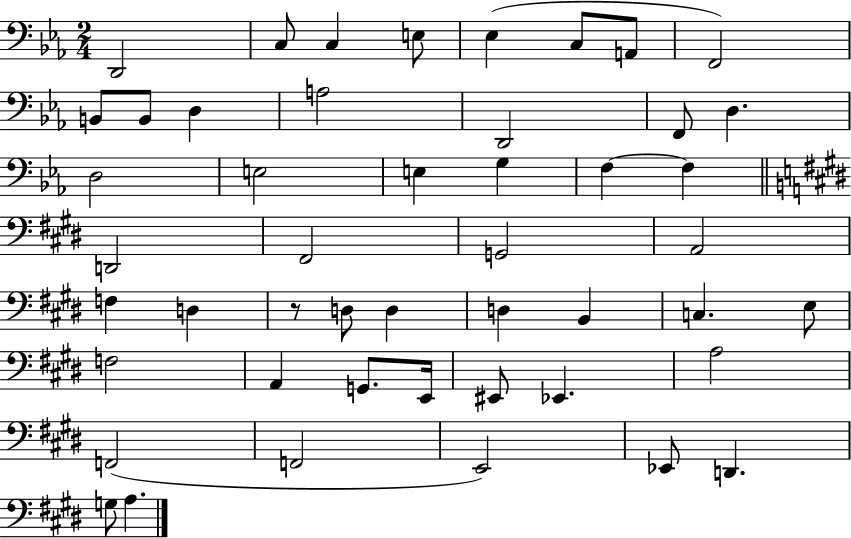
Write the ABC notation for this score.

X:1
T:
M:2/4
L:1/8
K:Eb clef=bass
D,,4 | C, C,2 =E, | (E,2 C, =A,, | F,,4) |
=B,, =B,, D,2 | =A,4 | D,,4 | F,, D,3 |
D,4 | =E,4 | =E,2 G,2 | F,2- F,2 ||
K:E clef=bass
=D,,4 | F,,4 | =G,,4 | A,,4 |
=F,2 =D,2 | z =D, =D,2 | =D,2 B,,2 | =C,3 E, |
=F,4 | A,,2 =G,,3/2 E,,/2 | ^E,, _E,,3 | A,4 |
(=F,,4 | =F,,4 | E,,4) | _E,, =D,,3 |
=G, A,3 |]